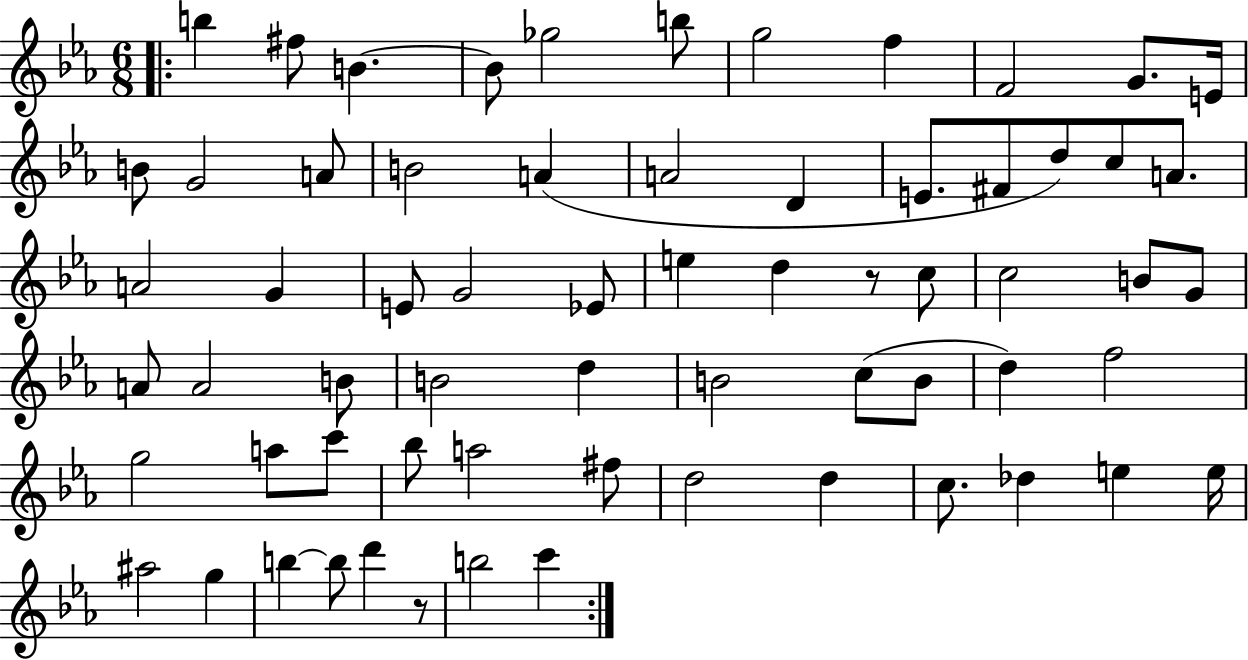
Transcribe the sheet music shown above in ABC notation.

X:1
T:
M:6/8
L:1/8
K:Eb
|: =b2 ^f =B3- | =B _g4 =b | g4 f2 | F4 G3/2 =E/2 |
=B G4 =A | =B4 (=A2 | =A4 D2 | =E3/2 ^F d) c =A3/2 |
=A4 G2 | =E G4 _E | =e2 d2 z c | c4 =B G |
=A =A4 =B | =B4 d2 | =B4 (c =B | d2) f4 |
g4 =a c' | b =a4 ^f | d4 d2 | c3/2 _d2 =e2 =e/2 |
^a4 g2 | =b2- =b d'2 z | =b4 c'2 :|